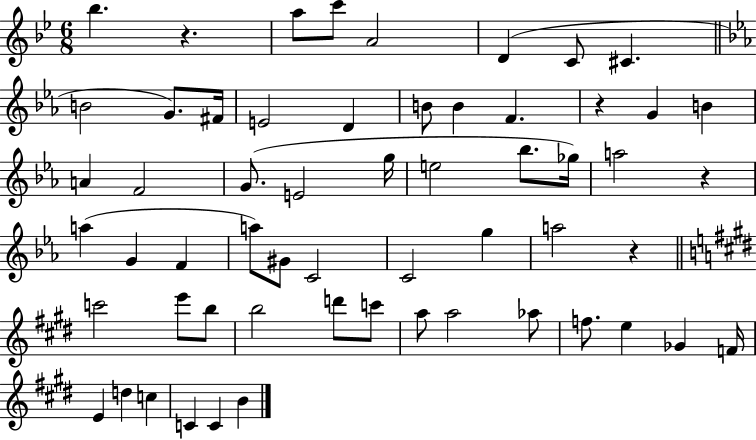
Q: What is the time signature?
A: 6/8